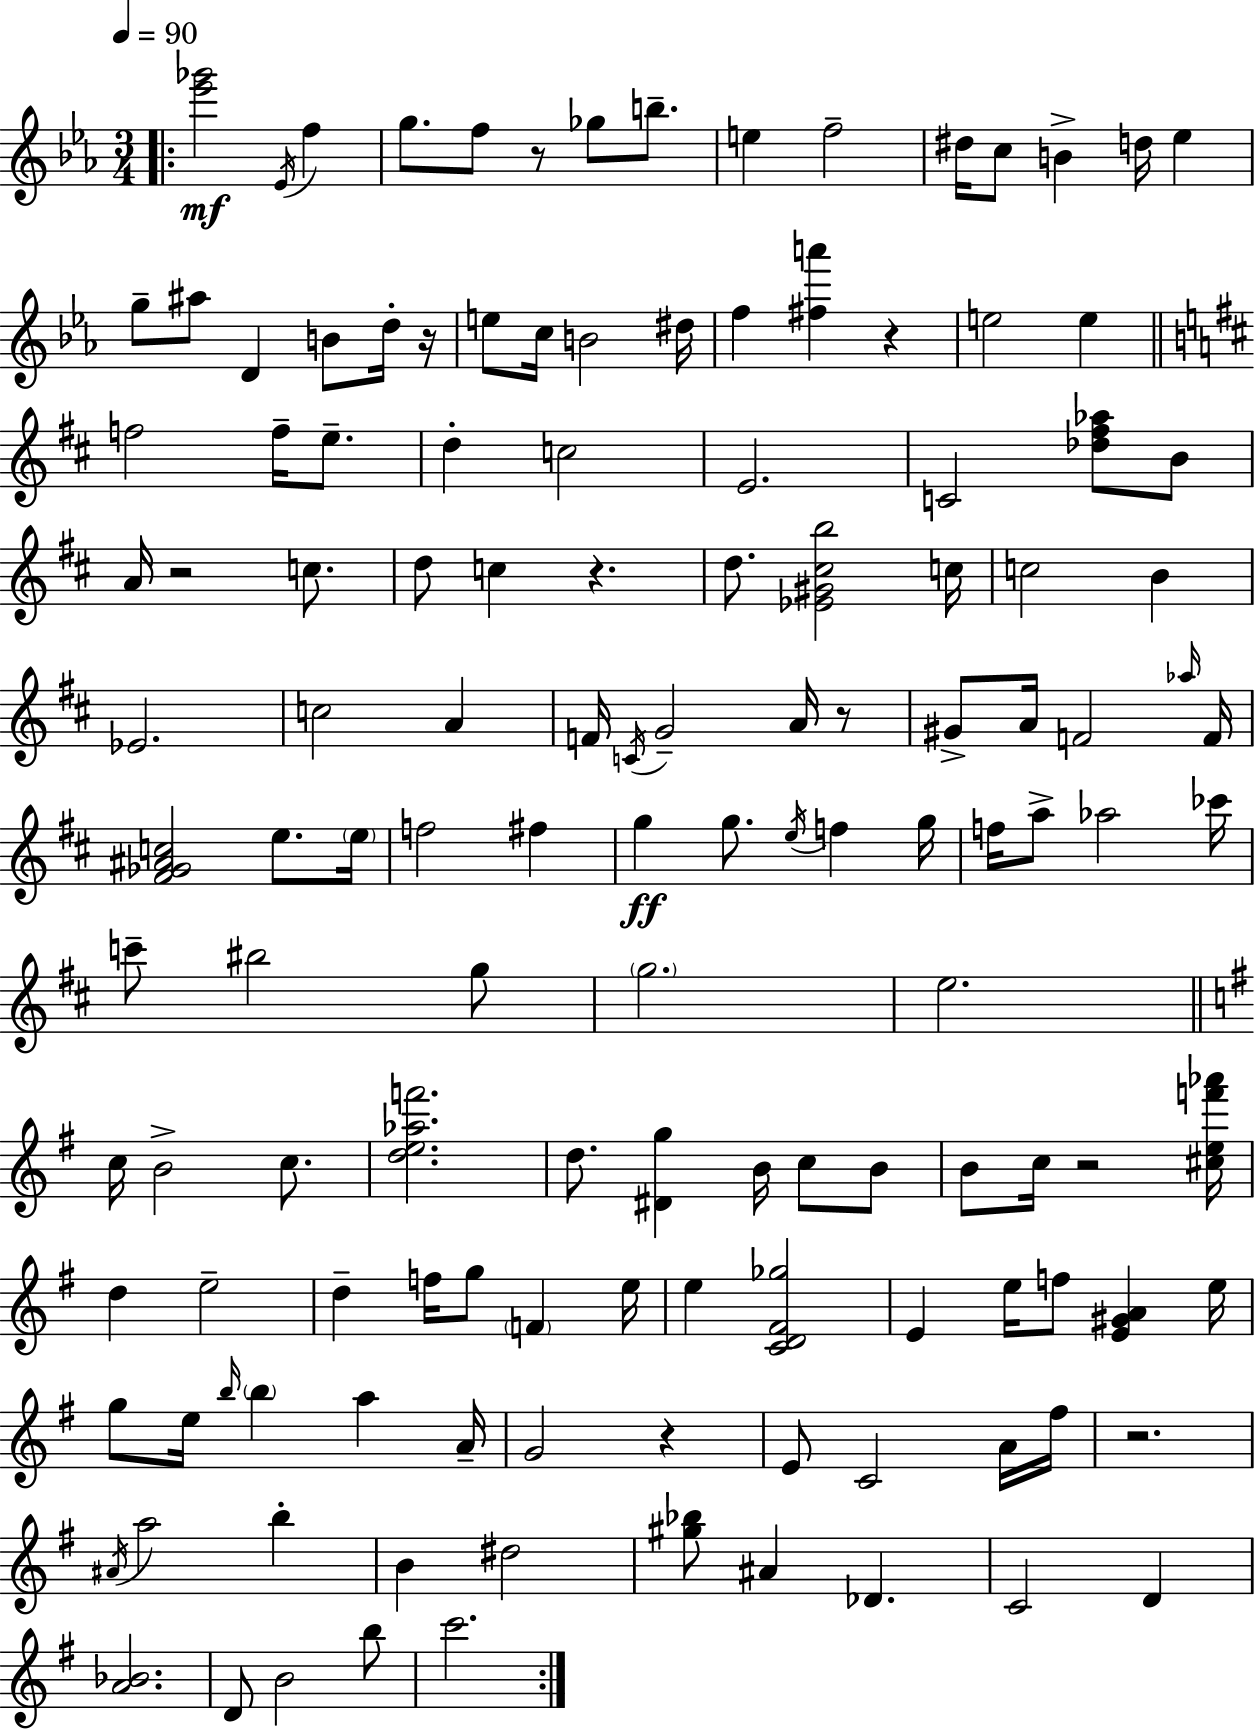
[Eb6,Gb6]/h {Eb4/s} F5/q G5/e. F5/e R/e Gb5/e B5/e. E5/q F5/h D#5/s C5/e B4/q D5/s Eb5/q G5/e A#5/e D4/q B4/e D5/s R/s E5/e C5/s B4/h D#5/s F5/q [F#5,A6]/q R/q E5/h E5/q F5/h F5/s E5/e. D5/q C5/h E4/h. C4/h [Db5,F#5,Ab5]/e B4/e A4/s R/h C5/e. D5/e C5/q R/q. D5/e. [Eb4,G#4,C#5,B5]/h C5/s C5/h B4/q Eb4/h. C5/h A4/q F4/s {C4/s} G4/h A4/s R/e G#4/e A4/s F4/h {Ab5/s} F4/s [F#4,Gb4,A#4,C5]/h E5/e. E5/s F5/h F#5/q G5/q G5/e. {E5/s} F5/q G5/s F5/s A5/e Ab5/h Cb6/s C6/e B#5/h G5/e G5/h. E5/h. C5/s B4/h C5/e. [D5,E5,Ab5,F6]/h. D5/e. [D#4,G5]/q B4/s C5/e B4/e B4/e C5/s R/h [C#5,E5,F6,Ab6]/s D5/q E5/h D5/q F5/s G5/e F4/q E5/s E5/q [C4,D4,F#4,Gb5]/h E4/q E5/s F5/e [E4,G#4,A4]/q E5/s G5/e E5/s {B5/s} B5/q A5/q A4/s G4/h R/q E4/e C4/h A4/s F#5/s R/h. {A#4/s} A5/h B5/q B4/q D#5/h [G#5,Bb5]/e A#4/q Db4/q. C4/h D4/q [A4,Bb4]/h. D4/e B4/h B5/e C6/h.